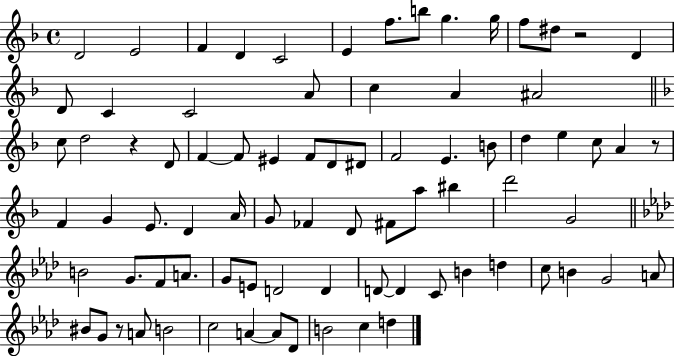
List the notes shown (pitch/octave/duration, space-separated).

D4/h E4/h F4/q D4/q C4/h E4/q F5/e. B5/e G5/q. G5/s F5/e D#5/e R/h D4/q D4/e C4/q C4/h A4/e C5/q A4/q A#4/h C5/e D5/h R/q D4/e F4/q F4/e E#4/q F4/e D4/e D#4/e F4/h E4/q. B4/e D5/q E5/q C5/e A4/q R/e F4/q G4/q E4/e. D4/q A4/s G4/e Fb4/q D4/e F#4/e A5/e B#5/q D6/h G4/h B4/h G4/e. F4/e A4/e. G4/e E4/e D4/h D4/q D4/e D4/q C4/e B4/q D5/q C5/e B4/q G4/h A4/e B#4/e G4/e R/e A4/e B4/h C5/h A4/q A4/e Db4/e B4/h C5/q D5/q